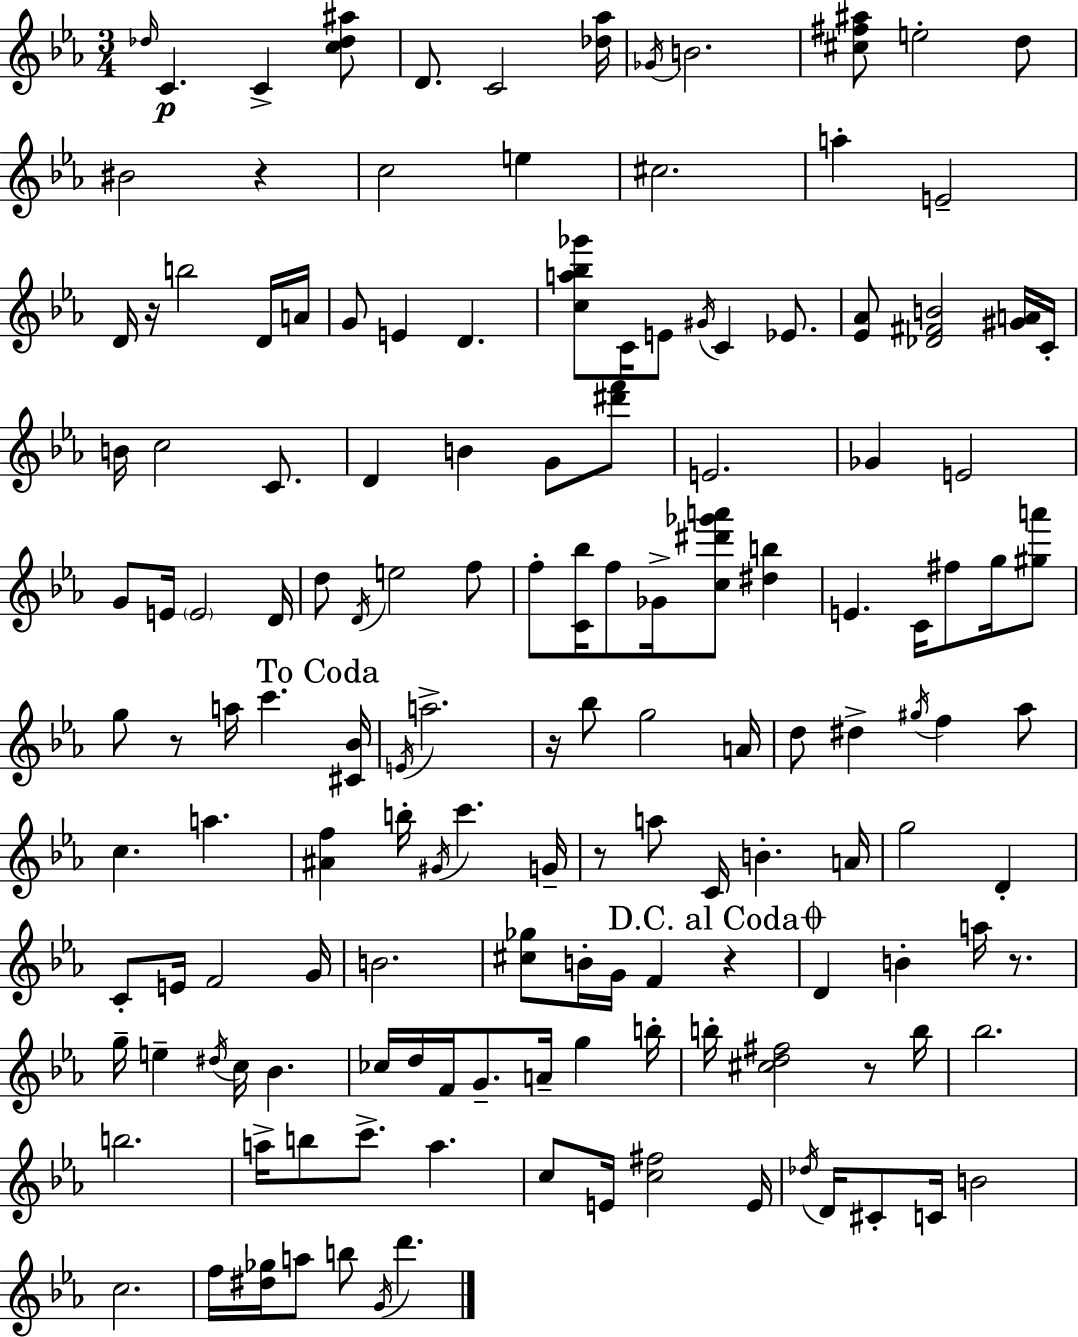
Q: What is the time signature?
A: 3/4